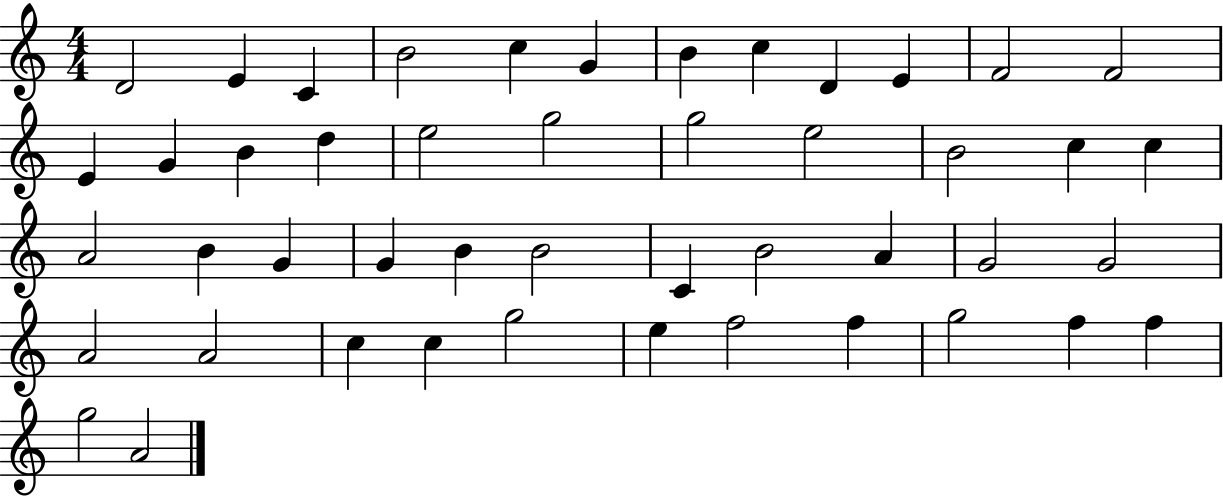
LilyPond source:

{
  \clef treble
  \numericTimeSignature
  \time 4/4
  \key c \major
  d'2 e'4 c'4 | b'2 c''4 g'4 | b'4 c''4 d'4 e'4 | f'2 f'2 | \break e'4 g'4 b'4 d''4 | e''2 g''2 | g''2 e''2 | b'2 c''4 c''4 | \break a'2 b'4 g'4 | g'4 b'4 b'2 | c'4 b'2 a'4 | g'2 g'2 | \break a'2 a'2 | c''4 c''4 g''2 | e''4 f''2 f''4 | g''2 f''4 f''4 | \break g''2 a'2 | \bar "|."
}